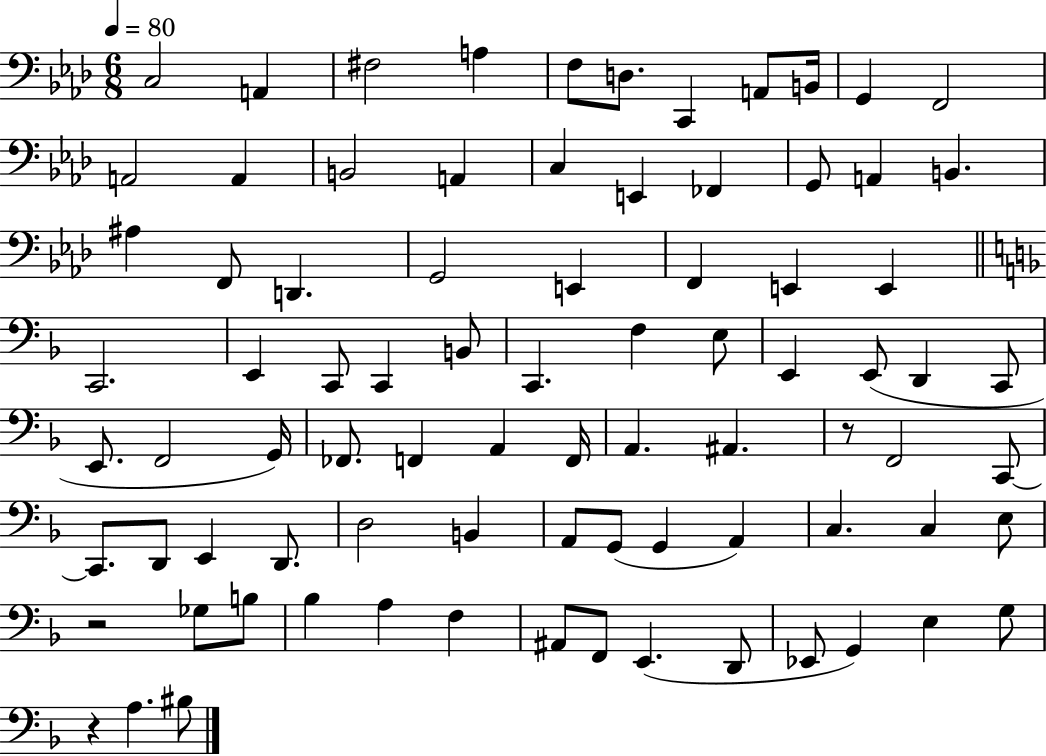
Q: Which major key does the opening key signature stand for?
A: Ab major